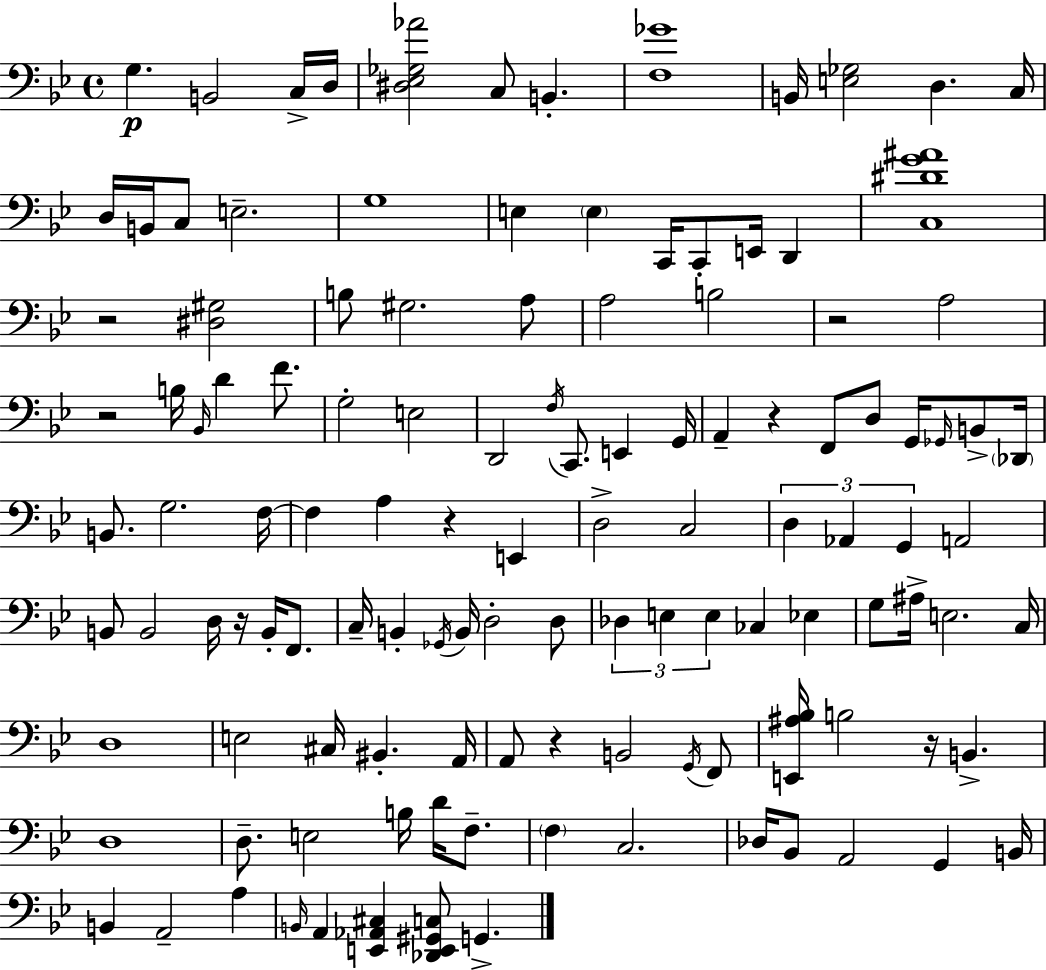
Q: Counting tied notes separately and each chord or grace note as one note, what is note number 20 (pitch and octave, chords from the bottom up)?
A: C2